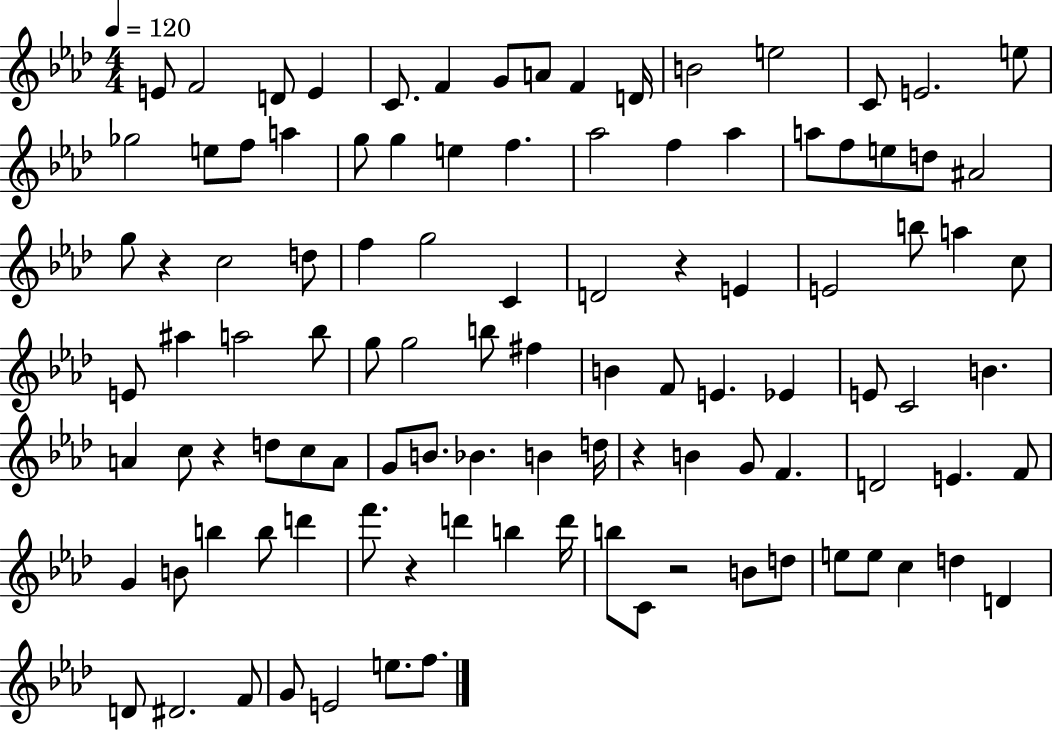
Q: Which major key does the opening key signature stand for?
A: Ab major